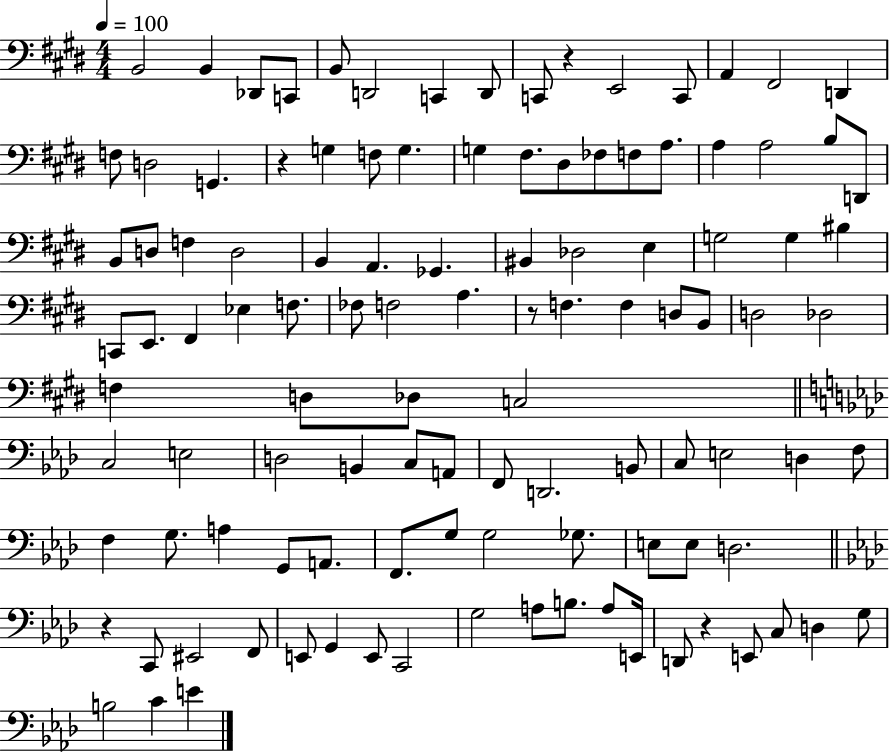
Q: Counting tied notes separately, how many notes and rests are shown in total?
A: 111